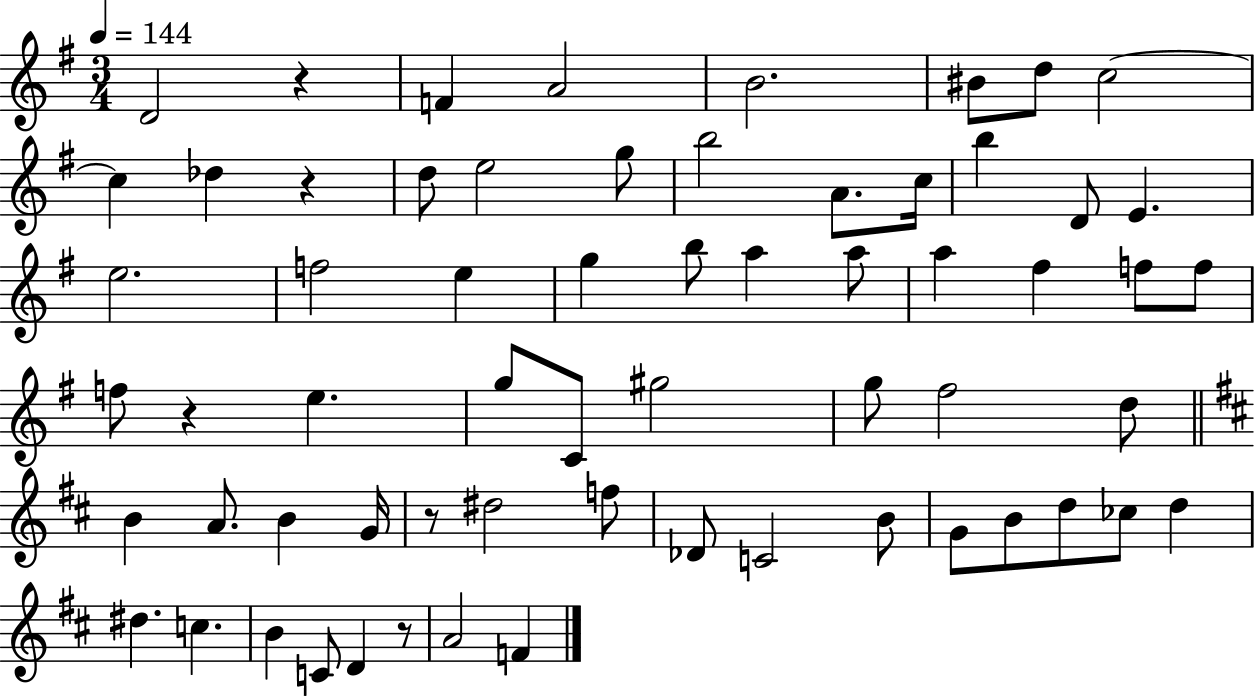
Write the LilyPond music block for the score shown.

{
  \clef treble
  \numericTimeSignature
  \time 3/4
  \key g \major
  \tempo 4 = 144
  d'2 r4 | f'4 a'2 | b'2. | bis'8 d''8 c''2~ | \break c''4 des''4 r4 | d''8 e''2 g''8 | b''2 a'8. c''16 | b''4 d'8 e'4. | \break e''2. | f''2 e''4 | g''4 b''8 a''4 a''8 | a''4 fis''4 f''8 f''8 | \break f''8 r4 e''4. | g''8 c'8 gis''2 | g''8 fis''2 d''8 | \bar "||" \break \key d \major b'4 a'8. b'4 g'16 | r8 dis''2 f''8 | des'8 c'2 b'8 | g'8 b'8 d''8 ces''8 d''4 | \break dis''4. c''4. | b'4 c'8 d'4 r8 | a'2 f'4 | \bar "|."
}